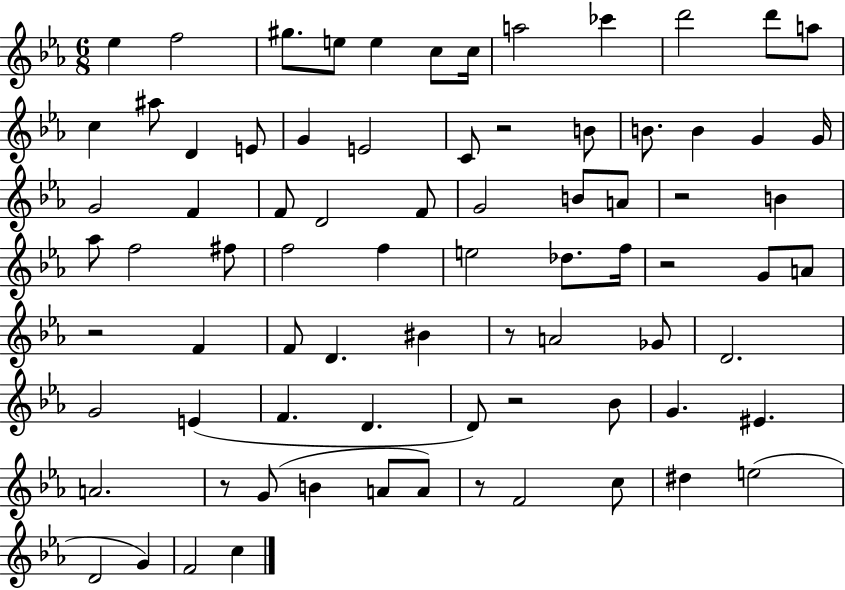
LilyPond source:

{
  \clef treble
  \numericTimeSignature
  \time 6/8
  \key ees \major
  ees''4 f''2 | gis''8. e''8 e''4 c''8 c''16 | a''2 ces'''4 | d'''2 d'''8 a''8 | \break c''4 ais''8 d'4 e'8 | g'4 e'2 | c'8 r2 b'8 | b'8. b'4 g'4 g'16 | \break g'2 f'4 | f'8 d'2 f'8 | g'2 b'8 a'8 | r2 b'4 | \break aes''8 f''2 fis''8 | f''2 f''4 | e''2 des''8. f''16 | r2 g'8 a'8 | \break r2 f'4 | f'8 d'4. bis'4 | r8 a'2 ges'8 | d'2. | \break g'2 e'4( | f'4. d'4. | d'8) r2 bes'8 | g'4. eis'4. | \break a'2. | r8 g'8( b'4 a'8 a'8) | r8 f'2 c''8 | dis''4 e''2( | \break d'2 g'4) | f'2 c''4 | \bar "|."
}